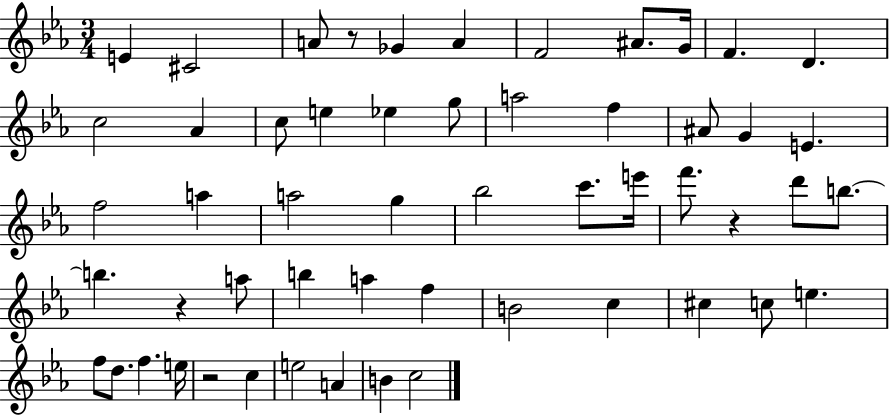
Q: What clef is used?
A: treble